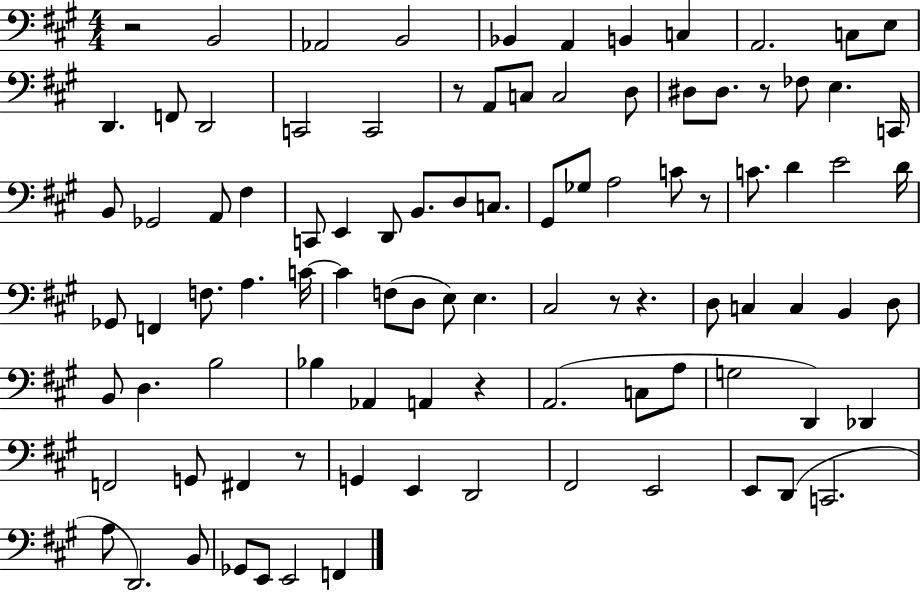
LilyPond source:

{
  \clef bass
  \numericTimeSignature
  \time 4/4
  \key a \major
  r2 b,2 | aes,2 b,2 | bes,4 a,4 b,4 c4 | a,2. c8 e8 | \break d,4. f,8 d,2 | c,2 c,2 | r8 a,8 c8 c2 d8 | dis8 dis8. r8 fes8 e4. c,16 | \break b,8 ges,2 a,8 fis4 | c,8 e,4 d,8 b,8. d8 c8. | gis,8 ges8 a2 c'8 r8 | c'8. d'4 e'2 d'16 | \break ges,8 f,4 f8. a4. c'16~ | c'4 f8( d8 e8) e4. | cis2 r8 r4. | d8 c4 c4 b,4 d8 | \break b,8 d4. b2 | bes4 aes,4 a,4 r4 | a,2.( c8 a8 | g2 d,4) des,4 | \break f,2 g,8 fis,4 r8 | g,4 e,4 d,2 | fis,2 e,2 | e,8 d,8( c,2. | \break a8 d,2.) b,8 | ges,8 e,8 e,2 f,4 | \bar "|."
}